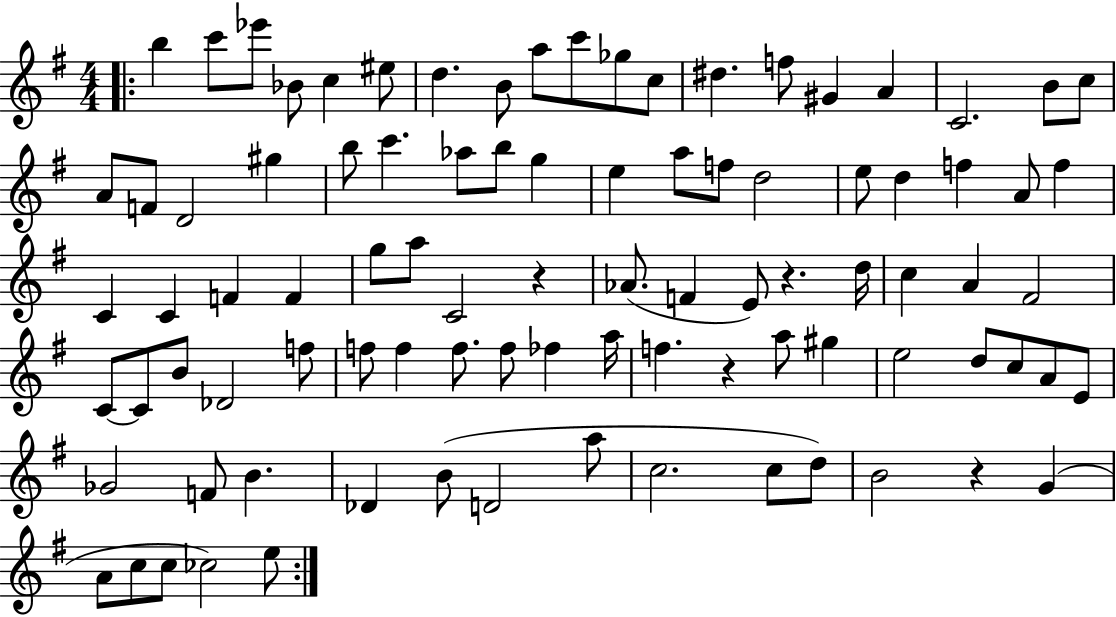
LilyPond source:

{
  \clef treble
  \numericTimeSignature
  \time 4/4
  \key g \major
  \repeat volta 2 { \bar ".|:" b''4 c'''8 ees'''8 bes'8 c''4 eis''8 | d''4. b'8 a''8 c'''8 ges''8 c''8 | dis''4. f''8 gis'4 a'4 | c'2. b'8 c''8 | \break a'8 f'8 d'2 gis''4 | b''8 c'''4. aes''8 b''8 g''4 | e''4 a''8 f''8 d''2 | e''8 d''4 f''4 a'8 f''4 | \break c'4 c'4 f'4 f'4 | g''8 a''8 c'2 r4 | aes'8.( f'4 e'8) r4. d''16 | c''4 a'4 fis'2 | \break c'8~ c'8 b'8 des'2 f''8 | f''8 f''4 f''8. f''8 fes''4 a''16 | f''4. r4 a''8 gis''4 | e''2 d''8 c''8 a'8 e'8 | \break ges'2 f'8 b'4. | des'4 b'8( d'2 a''8 | c''2. c''8 d''8) | b'2 r4 g'4( | \break a'8 c''8 c''8 ces''2) e''8 | }
}